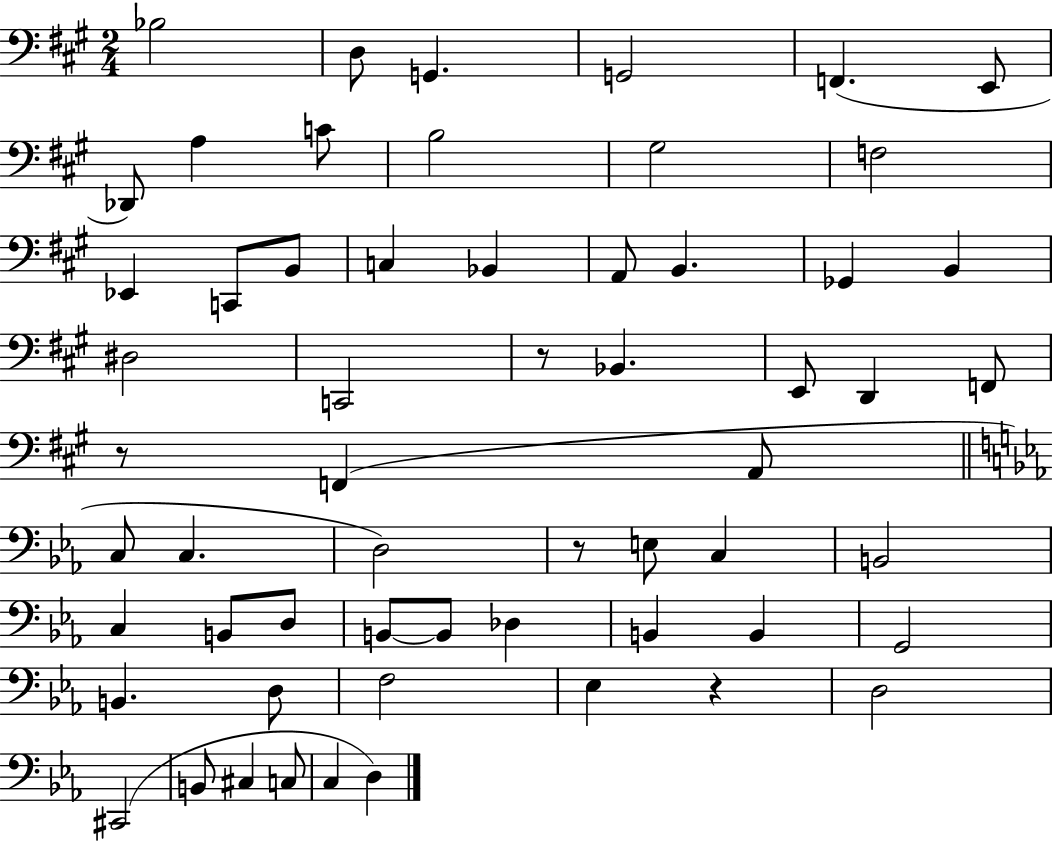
Bb3/h D3/e G2/q. G2/h F2/q. E2/e Db2/e A3/q C4/e B3/h G#3/h F3/h Eb2/q C2/e B2/e C3/q Bb2/q A2/e B2/q. Gb2/q B2/q D#3/h C2/h R/e Bb2/q. E2/e D2/q F2/e R/e F2/q A2/e C3/e C3/q. D3/h R/e E3/e C3/q B2/h C3/q B2/e D3/e B2/e B2/e Db3/q B2/q B2/q G2/h B2/q. D3/e F3/h Eb3/q R/q D3/h C#2/h B2/e C#3/q C3/e C3/q D3/q